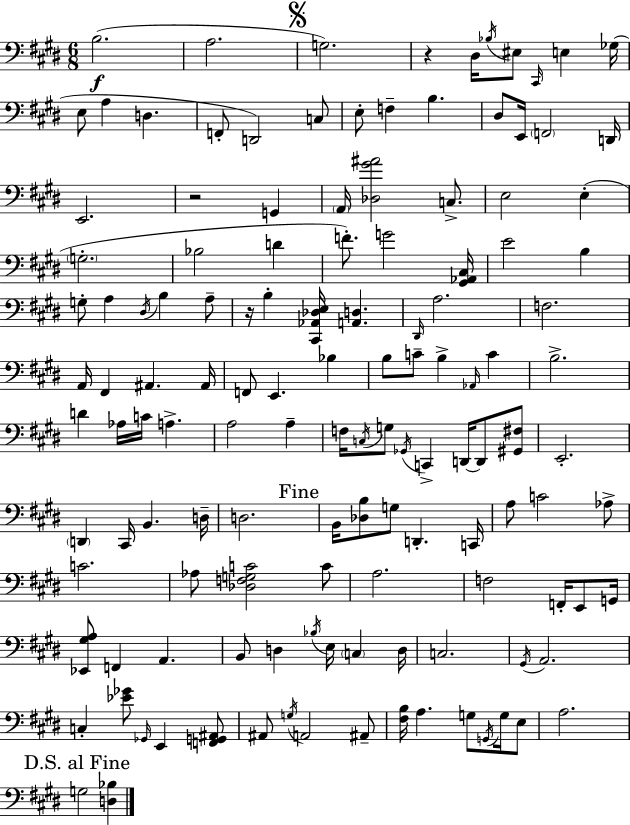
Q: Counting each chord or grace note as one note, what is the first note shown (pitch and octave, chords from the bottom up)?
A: B3